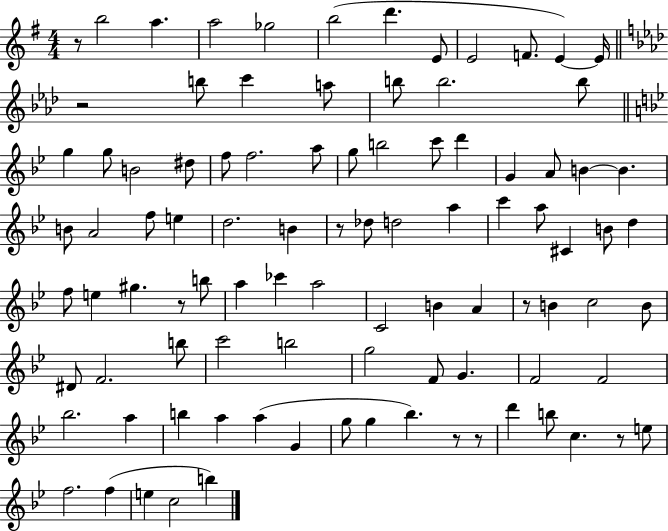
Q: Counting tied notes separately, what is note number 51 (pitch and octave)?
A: A5